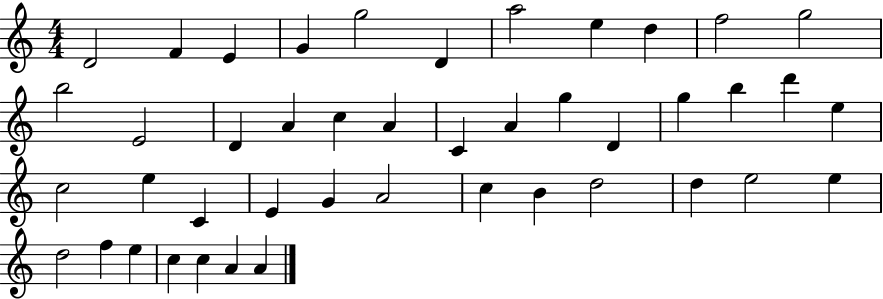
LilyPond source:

{
  \clef treble
  \numericTimeSignature
  \time 4/4
  \key c \major
  d'2 f'4 e'4 | g'4 g''2 d'4 | a''2 e''4 d''4 | f''2 g''2 | \break b''2 e'2 | d'4 a'4 c''4 a'4 | c'4 a'4 g''4 d'4 | g''4 b''4 d'''4 e''4 | \break c''2 e''4 c'4 | e'4 g'4 a'2 | c''4 b'4 d''2 | d''4 e''2 e''4 | \break d''2 f''4 e''4 | c''4 c''4 a'4 a'4 | \bar "|."
}